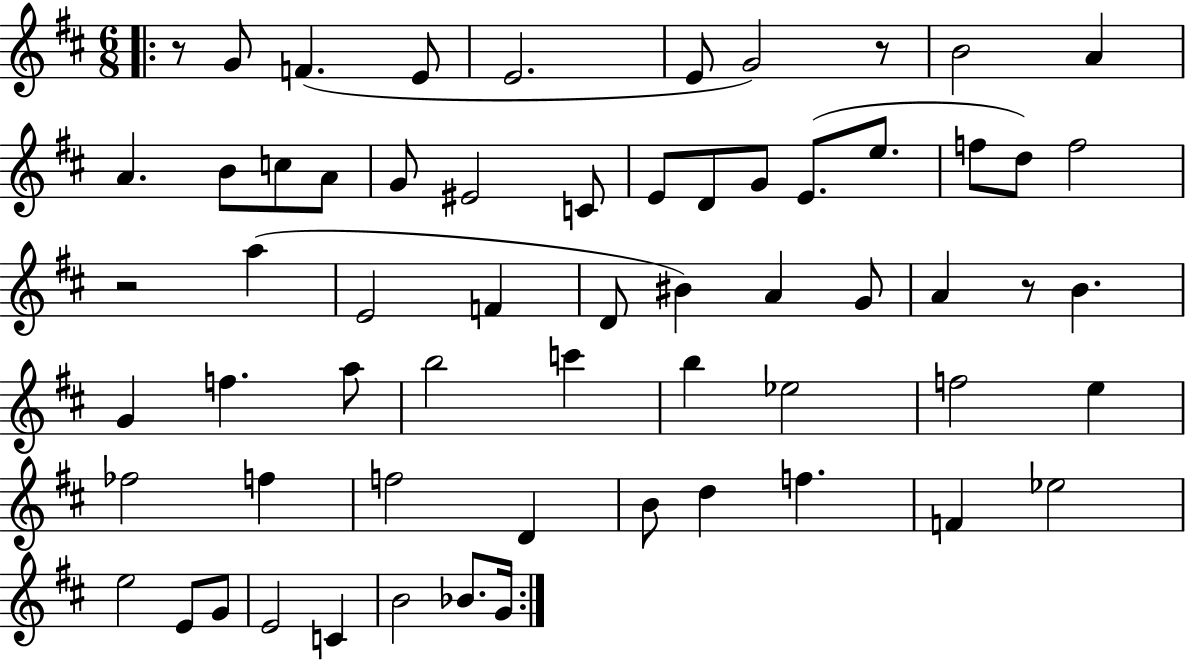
R/e G4/e F4/q. E4/e E4/h. E4/e G4/h R/e B4/h A4/q A4/q. B4/e C5/e A4/e G4/e E#4/h C4/e E4/e D4/e G4/e E4/e. E5/e. F5/e D5/e F5/h R/h A5/q E4/h F4/q D4/e B#4/q A4/q G4/e A4/q R/e B4/q. G4/q F5/q. A5/e B5/h C6/q B5/q Eb5/h F5/h E5/q Fb5/h F5/q F5/h D4/q B4/e D5/q F5/q. F4/q Eb5/h E5/h E4/e G4/e E4/h C4/q B4/h Bb4/e. G4/s